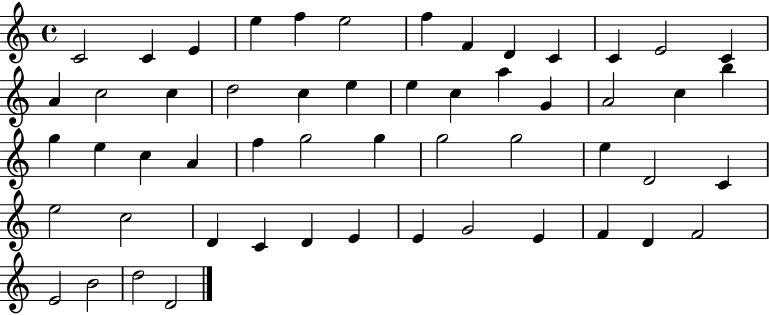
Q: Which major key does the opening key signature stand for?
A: C major